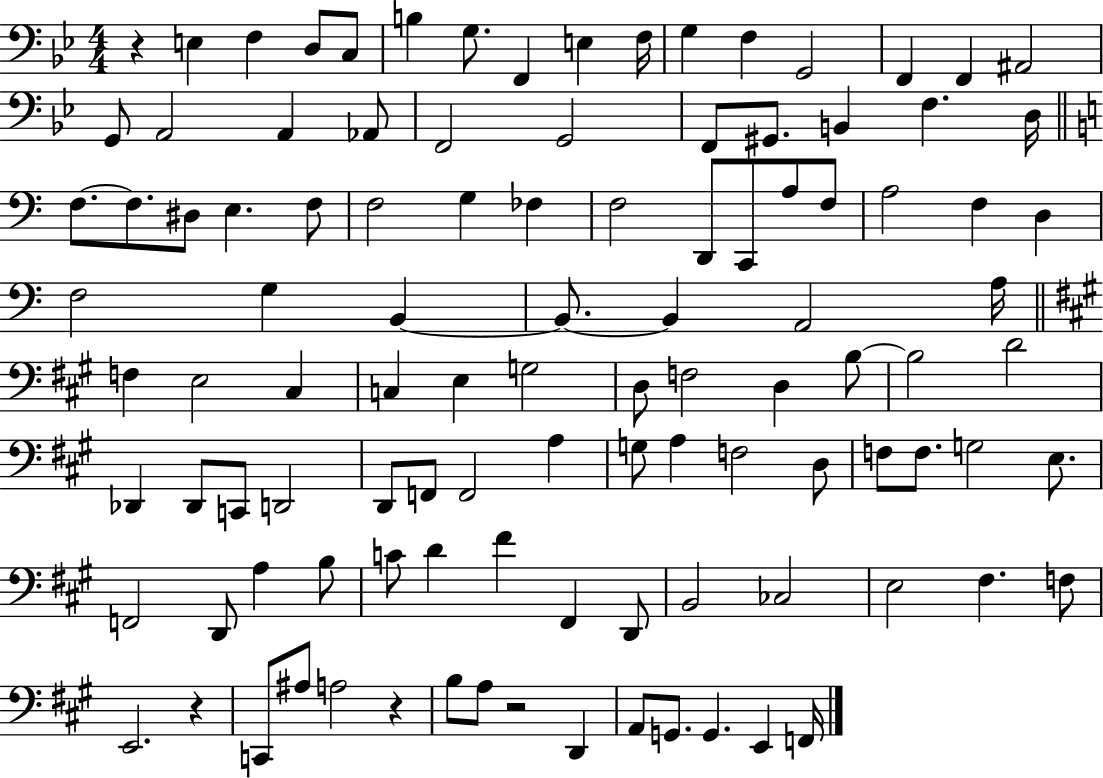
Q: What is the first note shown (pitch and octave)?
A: E3